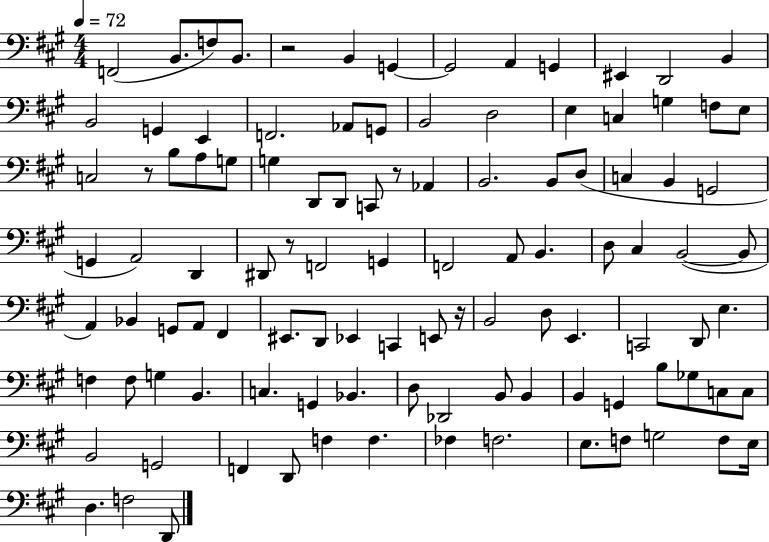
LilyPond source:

{
  \clef bass
  \numericTimeSignature
  \time 4/4
  \key a \major
  \tempo 4 = 72
  f,2( b,8. f8) b,8. | r2 b,4 g,4~ | g,2 a,4 g,4 | eis,4 d,2 b,4 | \break b,2 g,4 e,4 | f,2. aes,8 g,8 | b,2 d2 | e4 c4 g4 f8 e8 | \break c2 r8 b8 a8 g8 | g4 d,8 d,8 c,8 r8 aes,4 | b,2. b,8 d8( | c4 b,4 g,2 | \break g,4 a,2) d,4 | dis,8 r8 f,2 g,4 | f,2 a,8 b,4. | d8 cis4 b,2~( b,8 | \break a,4) bes,4 g,8 a,8 fis,4 | eis,8. d,8 ees,4 c,4 e,8 r16 | b,2 d8 e,4. | c,2 d,8 e4. | \break f4 f8 g4 b,4. | c4. g,4 bes,4. | d8 des,2 b,8 b,4 | b,4 g,4 b8 ges8 c8 c8 | \break b,2 g,2 | f,4 d,8 f4 f4. | fes4 f2. | e8. f8 g2 f8 e16 | \break d4. f2 d,8 | \bar "|."
}